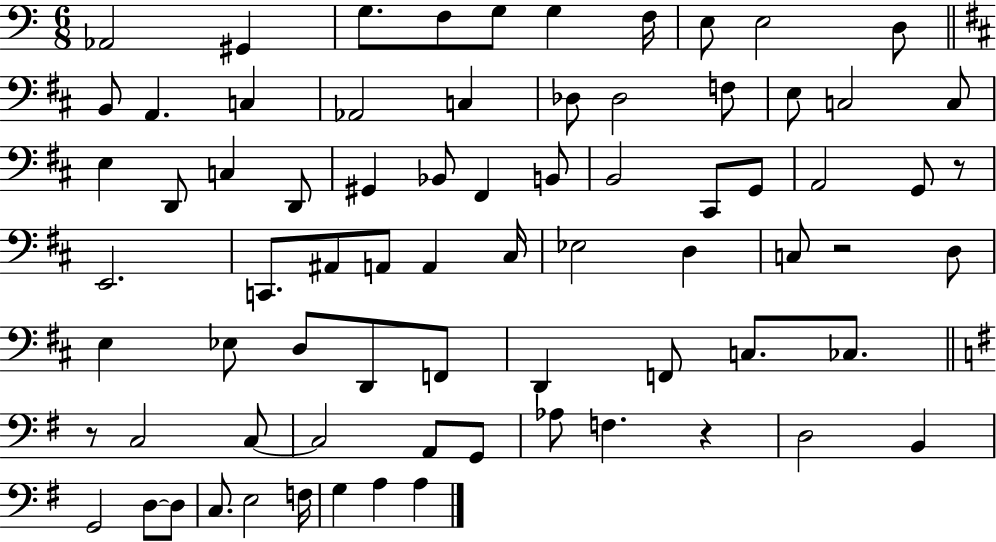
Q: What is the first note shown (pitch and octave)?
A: Ab2